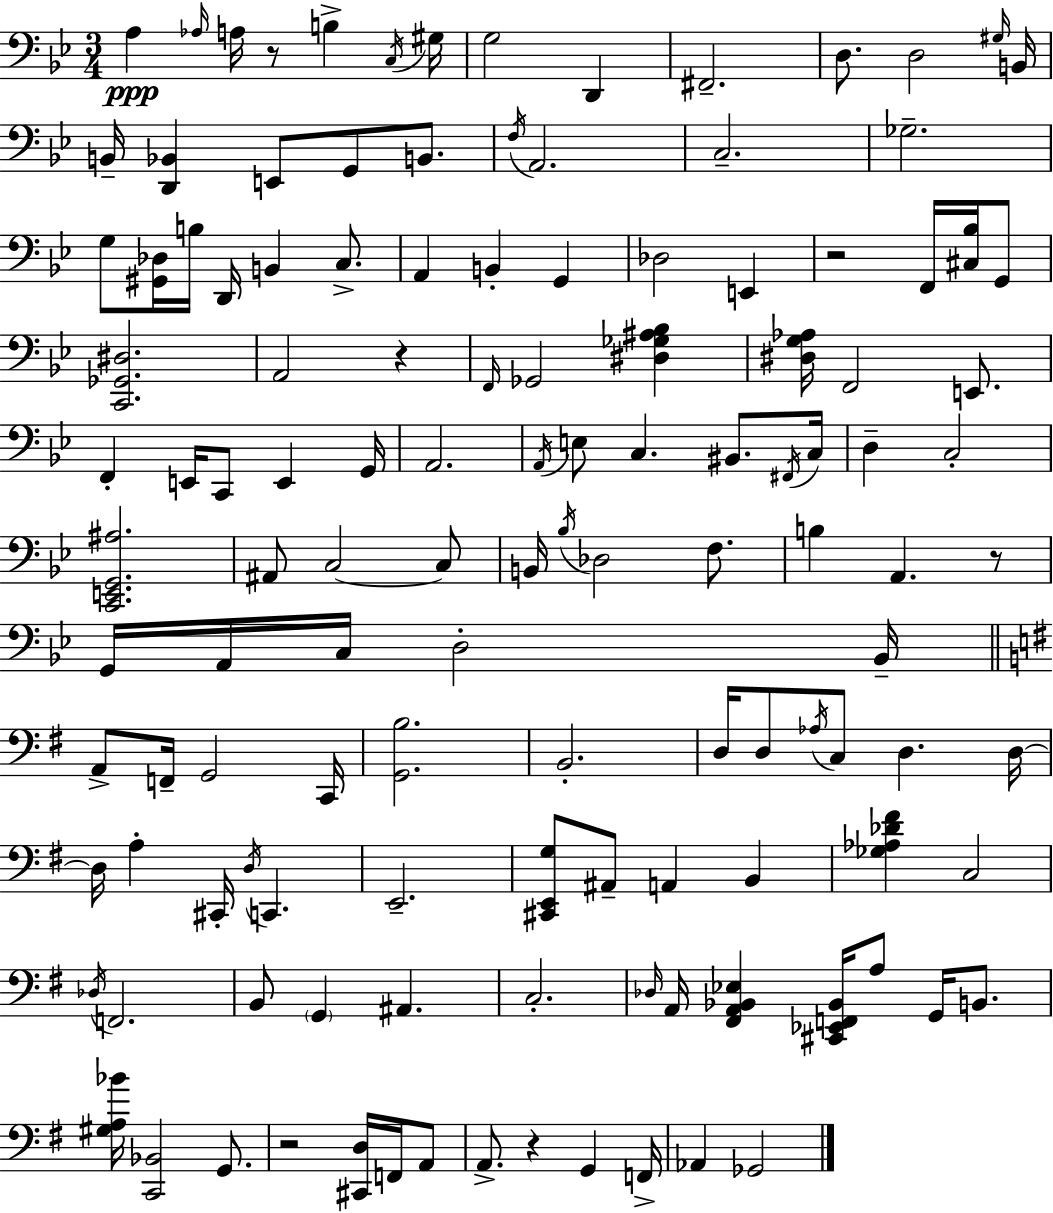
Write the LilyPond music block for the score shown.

{
  \clef bass
  \numericTimeSignature
  \time 3/4
  \key bes \major
  a4\ppp \grace { aes16 } a16 r8 b4-> \acciaccatura { c16 } gis16 | g2 d,4 | fis,2.-- | d8. d2 \grace { gis16 } b,16 | \break b,16-- <d, bes,>4 e,8 g,8 b,8. | \acciaccatura { f16 } a,2. | c2.-- | ges2.-- | \break g8 <gis, des>16 b16 d,16 b,4 c8.-> | a,4 b,4-. g,4 | des2 e,4 | r2 f,16 <cis bes>16 g,8 | \break <c, ges, dis>2. | a,2 r4 | \grace { f,16 } ges,2 <dis ges ais bes>4 | <dis g aes>16 f,2 e,8. | \break f,4-. e,16 c,8 e,4 g,16 | a,2. | \acciaccatura { a,16 } e8 c4. bis,8. \acciaccatura { fis,16 } c16 | d4-- c2-. | \break <c, e, g, ais>2. | ais,8 c2~ c8 | b,16 \acciaccatura { bes16 } des2 f8. | b4 a,4. r8 | \break g,16 a,16 c16 d2-. bes,16-- | \bar "||" \break \key g \major a,8-> f,16-- g,2 c,16 | <g, b>2. | b,2.-. | d16 d8 \acciaccatura { aes16 } c8 d4. d16~ | \break d16 a4-. cis,16-. \acciaccatura { d16 } c,4. | e,2.-- | <cis, e, g>8 ais,8-- a,4 b,4 | <ges aes des' fis'>4 c2 | \break \acciaccatura { des16 } f,2. | b,8 \parenthesize g,4 ais,4. | c2.-. | \grace { des16 } a,16 <fis, a, bes, ees>4 <cis, ees, f, bes,>16 a8 g,16 b,8. | \break <gis a bes'>16 <c, bes,>2 g,8. | r2 <cis, d>16 f,16 a,8 | a,8.-> r4 g,4 f,16-> | aes,4 ges,2 | \break \bar "|."
}